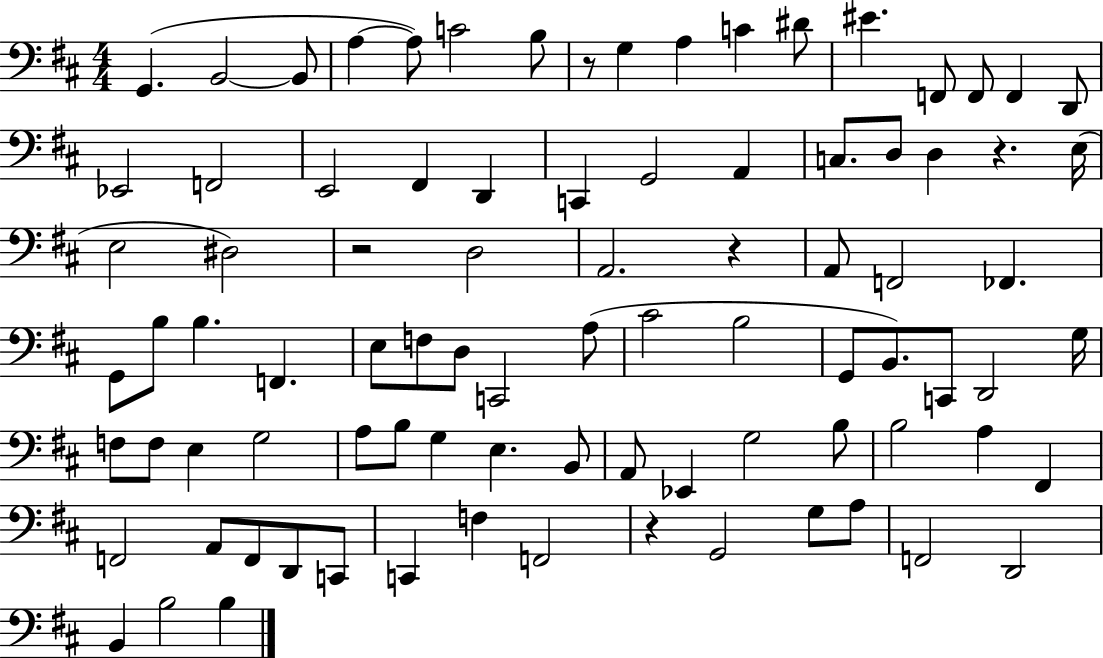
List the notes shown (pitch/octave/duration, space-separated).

G2/q. B2/h B2/e A3/q A3/e C4/h B3/e R/e G3/q A3/q C4/q D#4/e E#4/q. F2/e F2/e F2/q D2/e Eb2/h F2/h E2/h F#2/q D2/q C2/q G2/h A2/q C3/e. D3/e D3/q R/q. E3/s E3/h D#3/h R/h D3/h A2/h. R/q A2/e F2/h Fb2/q. G2/e B3/e B3/q. F2/q. E3/e F3/e D3/e C2/h A3/e C#4/h B3/h G2/e B2/e. C2/e D2/h G3/s F3/e F3/e E3/q G3/h A3/e B3/e G3/q E3/q. B2/e A2/e Eb2/q G3/h B3/e B3/h A3/q F#2/q F2/h A2/e F2/e D2/e C2/e C2/q F3/q F2/h R/q G2/h G3/e A3/e F2/h D2/h B2/q B3/h B3/q